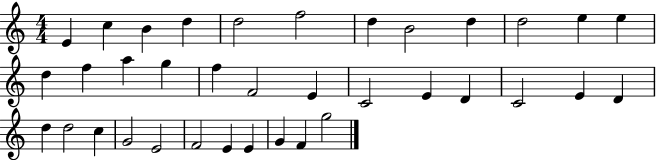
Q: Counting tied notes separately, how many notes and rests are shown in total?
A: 36